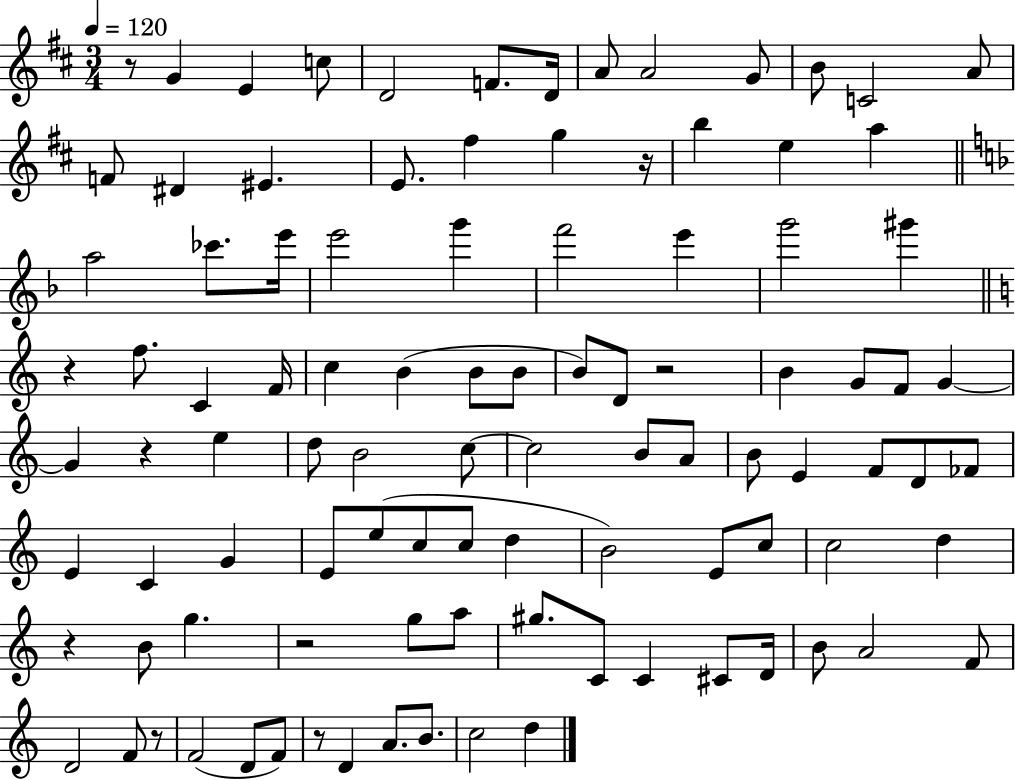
R/e G4/q E4/q C5/e D4/h F4/e. D4/s A4/e A4/h G4/e B4/e C4/h A4/e F4/e D#4/q E#4/q. E4/e. F#5/q G5/q R/s B5/q E5/q A5/q A5/h Cb6/e. E6/s E6/h G6/q F6/h E6/q G6/h G#6/q R/q F5/e. C4/q F4/s C5/q B4/q B4/e B4/e B4/e D4/e R/h B4/q G4/e F4/e G4/q G4/q R/q E5/q D5/e B4/h C5/e C5/h B4/e A4/e B4/e E4/q F4/e D4/e Fb4/e E4/q C4/q G4/q E4/e E5/e C5/e C5/e D5/q B4/h E4/e C5/e C5/h D5/q R/q B4/e G5/q. R/h G5/e A5/e G#5/e. C4/e C4/q C#4/e D4/s B4/e A4/h F4/e D4/h F4/e R/e F4/h D4/e F4/e R/e D4/q A4/e. B4/e. C5/h D5/q